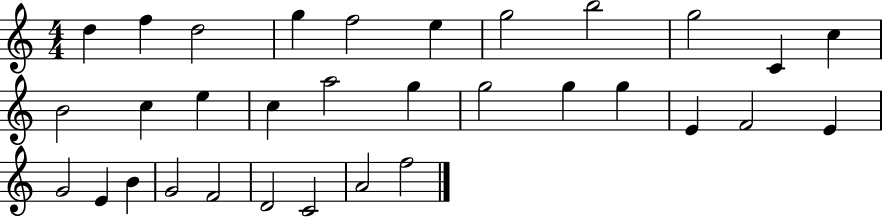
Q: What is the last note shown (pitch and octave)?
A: F5